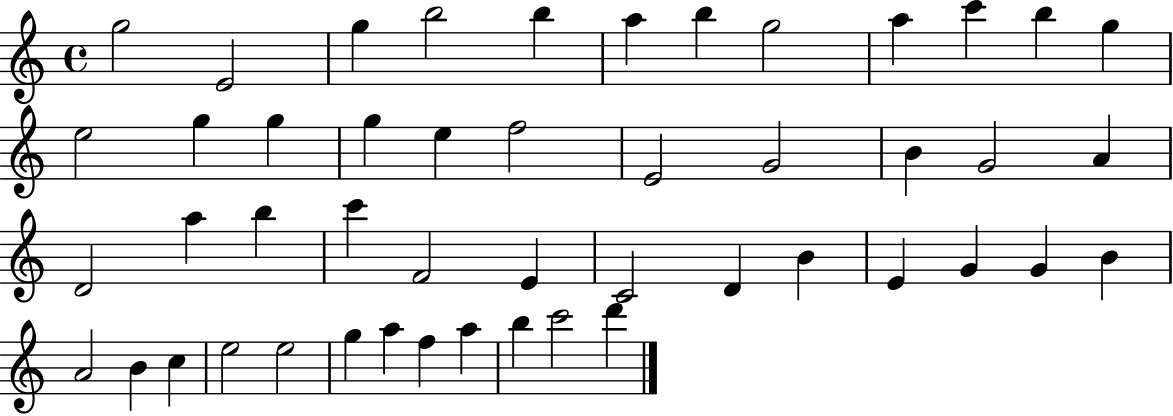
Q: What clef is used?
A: treble